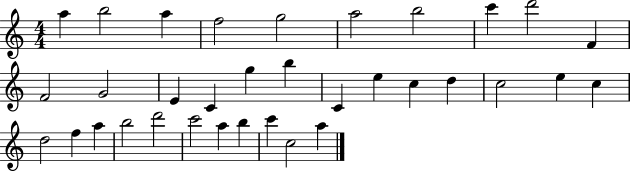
X:1
T:
M:4/4
L:1/8
K:C
a2 b4 a2 | f4 g4 | a4 b4 | c'2 d'4 F2 |
F4 G4 | E2 C2 g2 b2 | C2 e2 c2 d2 | c4 e2 c2 |
d4 f2 a2 | b4 d'4 | c'4 a2 b2 | c'2 c4 a2 |]